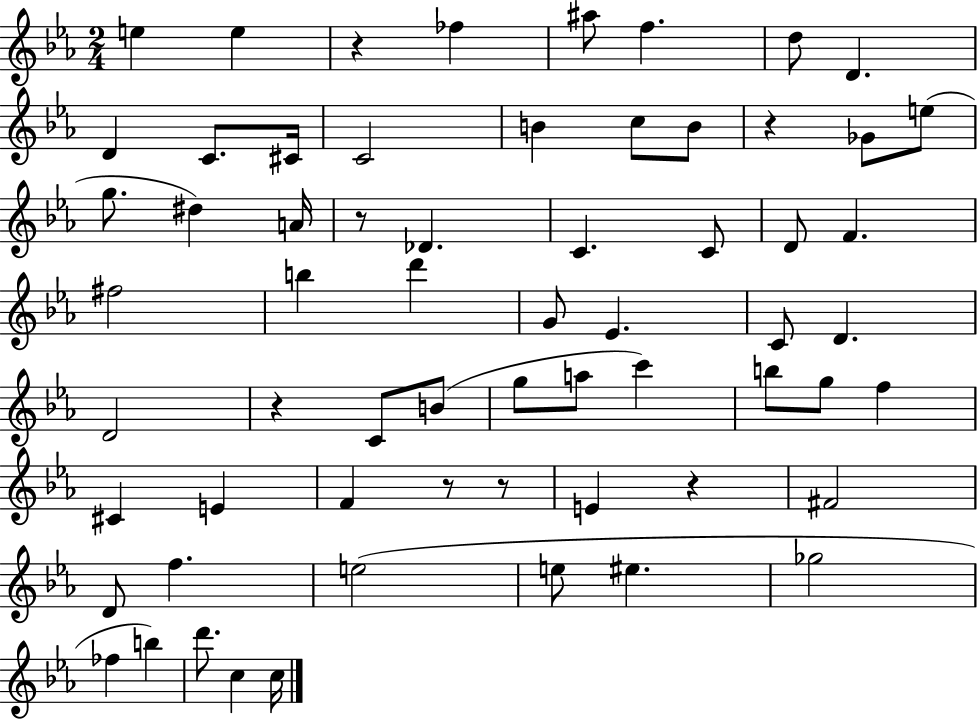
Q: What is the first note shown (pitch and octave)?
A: E5